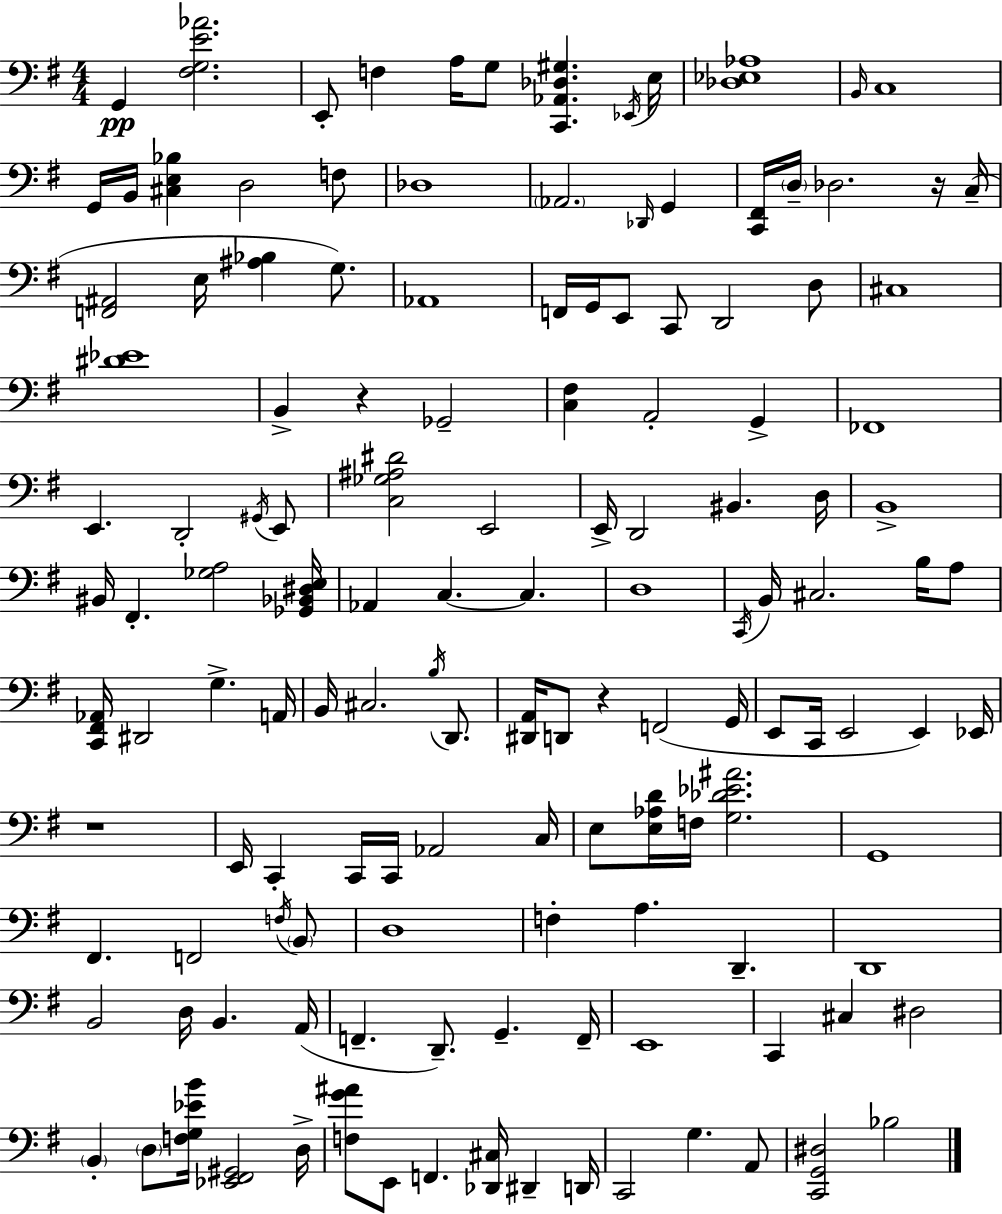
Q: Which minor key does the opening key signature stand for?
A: E minor